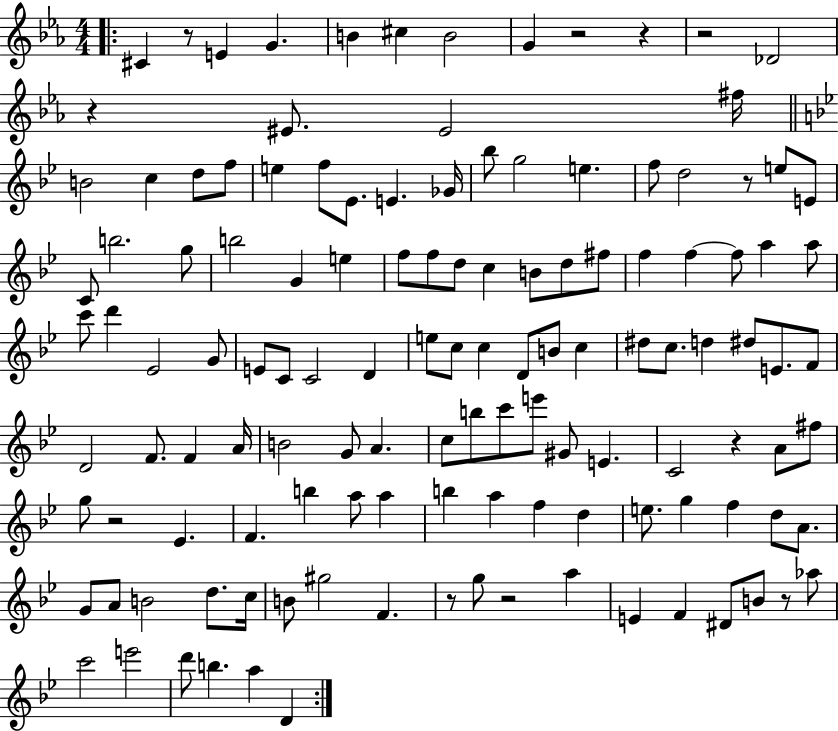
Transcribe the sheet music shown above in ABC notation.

X:1
T:
M:4/4
L:1/8
K:Eb
|: ^C2 z =E2 G3 | =B2 ^c2 =B4 | G2 z4 z2 | z4 _D4 |
z2 ^E3/2 ^E4 ^f/2 ||
K:Bb
=B4 c2 d f | =e2 f _E3/2 =E3 _G/2 | b g4 =e3 | f d4 z =e =E |
C =b6 g | =b4 G2 =e2 | f f d c2 =B d ^f | f2 f2- f a2 a |
c' d'2 E4 G | =E C C4 D2 | =e c c2 D =B c2 | ^d c3/2 =d2 ^d =E3/2 F |
D4 F3/2 F2 A/2 | =B4 G A3 | c =b c' =e' ^G =E3 | C4 z2 A ^f |
g z4 E3 | F3 =b2 a a2 | =b2 a2 f2 d2 | =e3/2 g2 f2 d A3/2 |
G A =B4 d3/2 c/2 | =B ^g4 F3 | z g z4 a2 | =E2 F2 ^D =B z _a |
c'4 =e'4 | d' =b3 a2 D2 :|